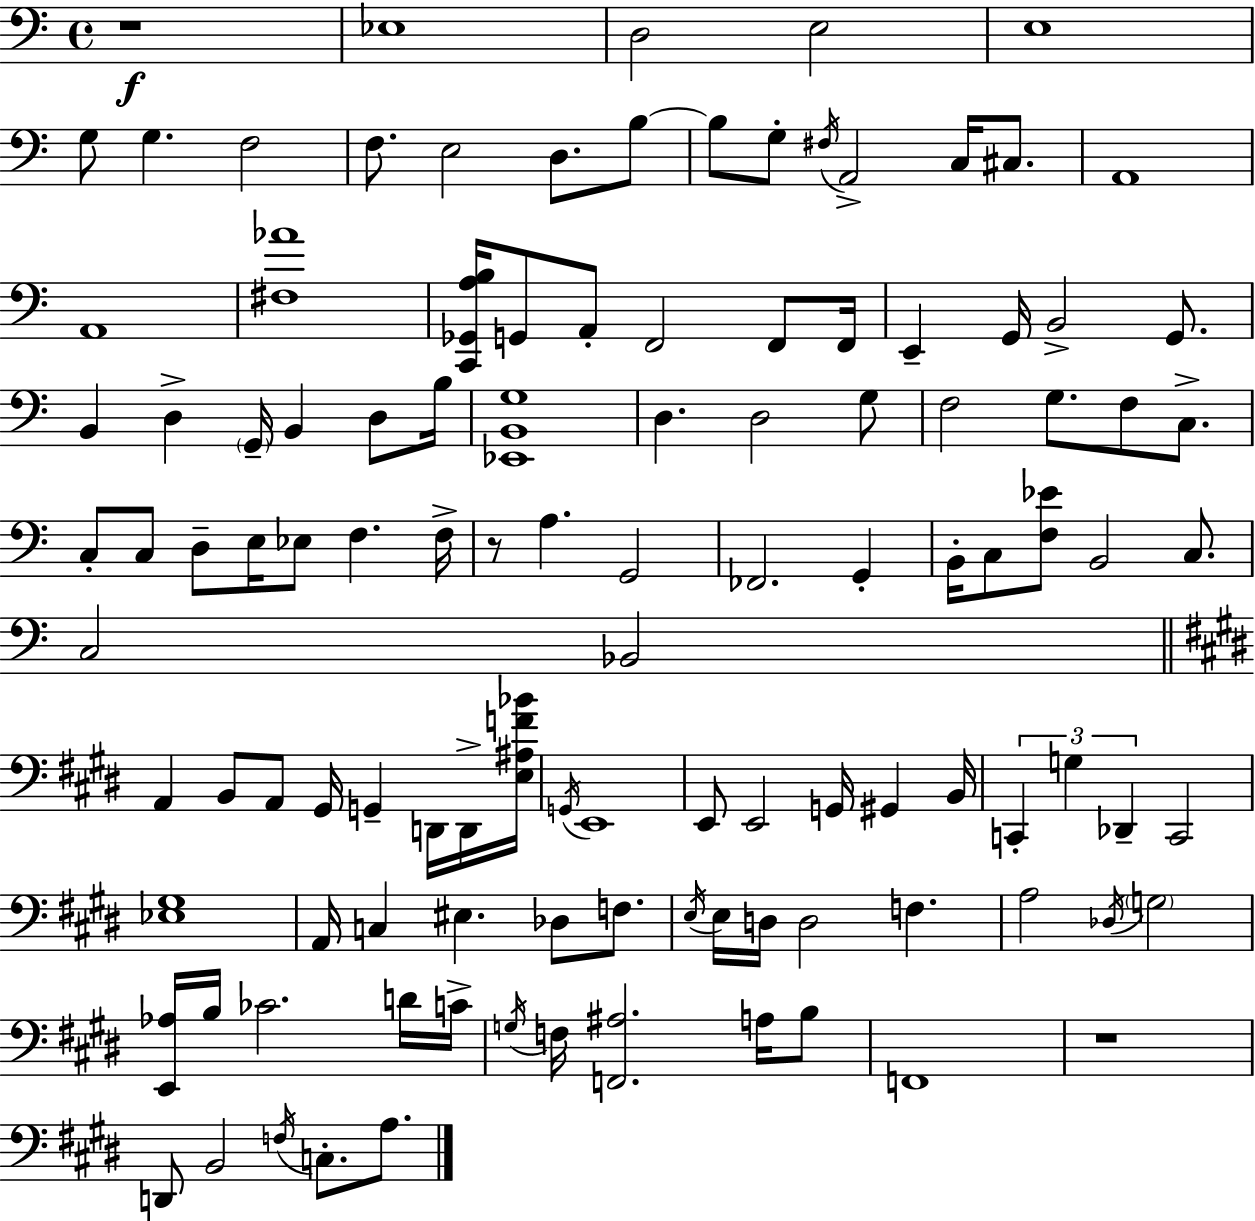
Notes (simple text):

R/w Eb3/w D3/h E3/h E3/w G3/e G3/q. F3/h F3/e. E3/h D3/e. B3/e B3/e G3/e {F#3/s} A2/h C3/s C#3/e. A2/w A2/w [F#3,Ab4]/w [C2,Gb2,A3,B3]/s G2/e A2/e F2/h F2/e F2/s E2/q G2/s B2/h G2/e. B2/q D3/q G2/s B2/q D3/e B3/s [Eb2,B2,G3]/w D3/q. D3/h G3/e F3/h G3/e. F3/e C3/e. C3/e C3/e D3/e E3/s Eb3/e F3/q. F3/s R/e A3/q. G2/h Fb2/h. G2/q B2/s C3/e [F3,Eb4]/e B2/h C3/e. C3/h Bb2/h A2/q B2/e A2/e G#2/s G2/q D2/s D2/s [E3,A#3,F4,Bb4]/s {G2/s} E2/w E2/e E2/h G2/s G#2/q B2/s 3(C2/q G3/q Db2/q) C2/h [Eb3,G#3]/w A2/s C3/q E#3/q. Db3/e F3/e. {E3/s} E3/s D3/s D3/h F3/q. A3/h {Db3/s} G3/h [E2,Ab3]/s B3/s Cb4/h. D4/s C4/s {G3/s} F3/s [F2,A#3]/h. A3/s B3/e F2/w R/w D2/e B2/h {F3/s} C3/e. A3/e.